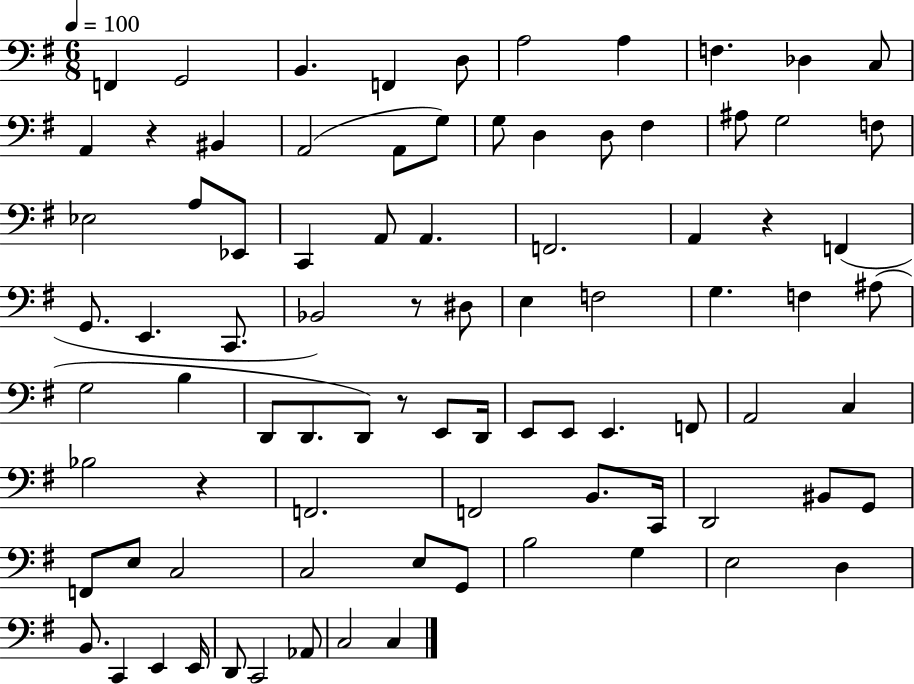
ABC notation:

X:1
T:
M:6/8
L:1/8
Q:1/4=100
K:G clef=bass
=F,,2 G,,4 | B,,3 =F,,2 D, | A,4 A,2 | =F,3 _D,2 C, |
A,,2 z2 ^B,,2 | (A,,4 A,, G,) | G, D,2 D, F,2 | ^A, G,4 =F, |
_E,4 A, _E,, | C,,2 A,, A,,3 | =F,,6 | A,,2 z2 (=F,,2 |
G,,3/2 E,,3 C,,3/2 | _B,,4) z ^D, | E,2 =F,4 | G,3 =F,2 (^A, |
G,4 B,2 | D,, D,,3/2 D,,) z E,, D,,/2 | E,, E,, E,,3 =F,, | A,,4 C,2 |
_B,4 z2 | =F,,6 | =F,,4 B,,3/2 C,,/2 | D,,4 ^B,, G,, |
=F,, E, C,4 | C,4 E, G,, | B,4 G,2 | E,4 D,2 |
B,,3/2 C,,2 E,,2 E,,/2 | D,, C,,4 _A,, | C,4 C,2 |]